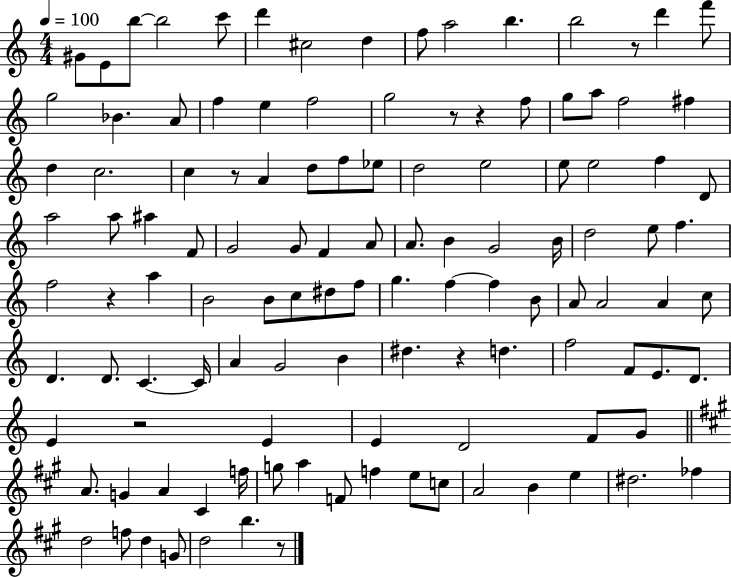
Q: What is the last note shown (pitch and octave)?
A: B5